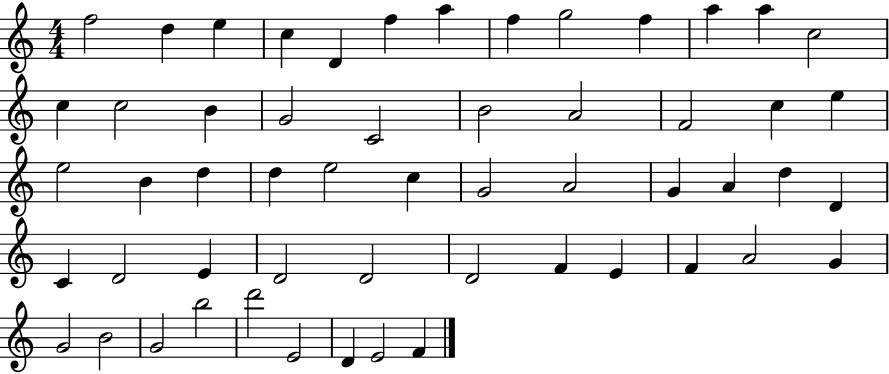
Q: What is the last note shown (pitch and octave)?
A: F4